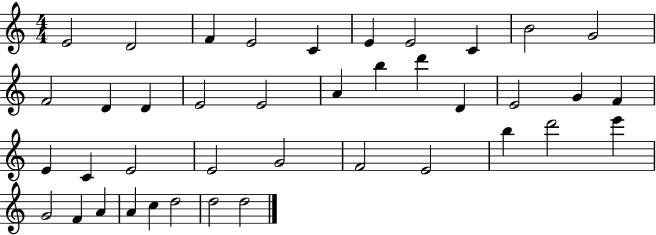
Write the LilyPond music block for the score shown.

{
  \clef treble
  \numericTimeSignature
  \time 4/4
  \key c \major
  e'2 d'2 | f'4 e'2 c'4 | e'4 e'2 c'4 | b'2 g'2 | \break f'2 d'4 d'4 | e'2 e'2 | a'4 b''4 d'''4 d'4 | e'2 g'4 f'4 | \break e'4 c'4 e'2 | e'2 g'2 | f'2 e'2 | b''4 d'''2 e'''4 | \break g'2 f'4 a'4 | a'4 c''4 d''2 | d''2 d''2 | \bar "|."
}